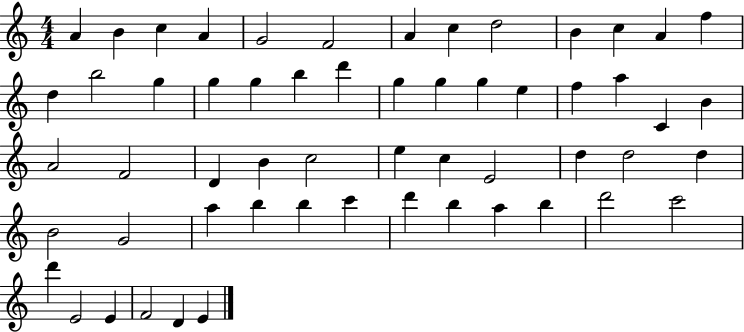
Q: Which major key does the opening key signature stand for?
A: C major